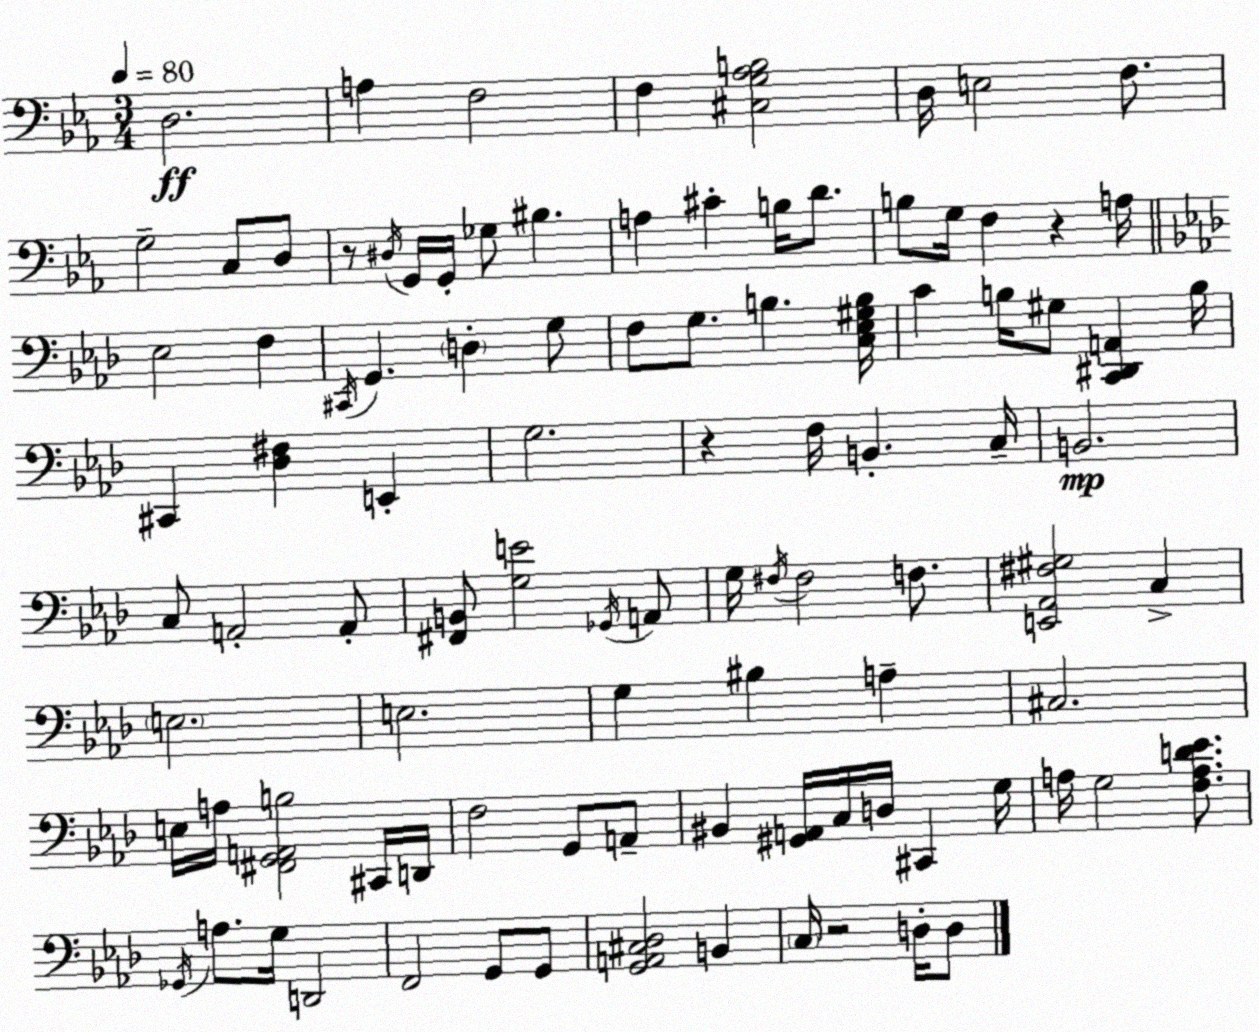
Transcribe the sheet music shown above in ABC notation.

X:1
T:
M:3/4
L:1/8
Q:1/4=80
K:Cm clef=bass
!ff!D,6 | =A,2 F,4 | F,2 [^C,G,A,=B,]4 | D,/2 =E,4 F,3/2 |
!tenuto!G,4 C, D, | z {/^D,/2} G,,/2 .G,,/2 _G, ^B,3 | =A,2 .^C2 =B,/2 D3/2 | =B, G,/2 F,2 z2 =A,/2 ||
K:Ab clef=bass
E,4 F,2 | {/^C,,/2} G,,3 .=D,2 G, | F, G,3/2 =B,3 [C,E,^G,=B,]/2 | C2 =B,/2 ^G, [C,,^D,,=A,,]2 =B,/2 |
^C,,2 [D,^F,]2 .=E,,2 | G,6 | z2 F,/2 .=B,,3 !tenuto!C,/2 | !mp!=B,,6 |
C, .=A,,4 .=A,, | [^F,,=B,,] [G,=E]4 {/_G,,/2} =A,, | G,/2 {/^F,/2} ^F,4 =F,3/2 | [=E,,A,,^F,^G,]4 !accent!C,2 |
=E,6 | =E,6 | G,2 ^B,2 !tenuto!=A,2 | ^C,6 |
=E,/2 =A,/2 [^F,,G,,=A,,=B,]4 ^C,,/2 =D,,/2 | F,4 G,, !tenuto!=A,, | ^B,,2 [^G,,=A,,]/2 C,/2 =D,/2 ^C,,2 =G,/2 | =A,/2 G,4 [F,=A,=DE]3/2 |
{/_G,,/2} =A,3/2 =G,/2 =D,,4 | F,,4 G,, G,, | [G,,=A,,^C,D,]4 =B,,2 | C,/2 z4 .=D,/2 =D, |]